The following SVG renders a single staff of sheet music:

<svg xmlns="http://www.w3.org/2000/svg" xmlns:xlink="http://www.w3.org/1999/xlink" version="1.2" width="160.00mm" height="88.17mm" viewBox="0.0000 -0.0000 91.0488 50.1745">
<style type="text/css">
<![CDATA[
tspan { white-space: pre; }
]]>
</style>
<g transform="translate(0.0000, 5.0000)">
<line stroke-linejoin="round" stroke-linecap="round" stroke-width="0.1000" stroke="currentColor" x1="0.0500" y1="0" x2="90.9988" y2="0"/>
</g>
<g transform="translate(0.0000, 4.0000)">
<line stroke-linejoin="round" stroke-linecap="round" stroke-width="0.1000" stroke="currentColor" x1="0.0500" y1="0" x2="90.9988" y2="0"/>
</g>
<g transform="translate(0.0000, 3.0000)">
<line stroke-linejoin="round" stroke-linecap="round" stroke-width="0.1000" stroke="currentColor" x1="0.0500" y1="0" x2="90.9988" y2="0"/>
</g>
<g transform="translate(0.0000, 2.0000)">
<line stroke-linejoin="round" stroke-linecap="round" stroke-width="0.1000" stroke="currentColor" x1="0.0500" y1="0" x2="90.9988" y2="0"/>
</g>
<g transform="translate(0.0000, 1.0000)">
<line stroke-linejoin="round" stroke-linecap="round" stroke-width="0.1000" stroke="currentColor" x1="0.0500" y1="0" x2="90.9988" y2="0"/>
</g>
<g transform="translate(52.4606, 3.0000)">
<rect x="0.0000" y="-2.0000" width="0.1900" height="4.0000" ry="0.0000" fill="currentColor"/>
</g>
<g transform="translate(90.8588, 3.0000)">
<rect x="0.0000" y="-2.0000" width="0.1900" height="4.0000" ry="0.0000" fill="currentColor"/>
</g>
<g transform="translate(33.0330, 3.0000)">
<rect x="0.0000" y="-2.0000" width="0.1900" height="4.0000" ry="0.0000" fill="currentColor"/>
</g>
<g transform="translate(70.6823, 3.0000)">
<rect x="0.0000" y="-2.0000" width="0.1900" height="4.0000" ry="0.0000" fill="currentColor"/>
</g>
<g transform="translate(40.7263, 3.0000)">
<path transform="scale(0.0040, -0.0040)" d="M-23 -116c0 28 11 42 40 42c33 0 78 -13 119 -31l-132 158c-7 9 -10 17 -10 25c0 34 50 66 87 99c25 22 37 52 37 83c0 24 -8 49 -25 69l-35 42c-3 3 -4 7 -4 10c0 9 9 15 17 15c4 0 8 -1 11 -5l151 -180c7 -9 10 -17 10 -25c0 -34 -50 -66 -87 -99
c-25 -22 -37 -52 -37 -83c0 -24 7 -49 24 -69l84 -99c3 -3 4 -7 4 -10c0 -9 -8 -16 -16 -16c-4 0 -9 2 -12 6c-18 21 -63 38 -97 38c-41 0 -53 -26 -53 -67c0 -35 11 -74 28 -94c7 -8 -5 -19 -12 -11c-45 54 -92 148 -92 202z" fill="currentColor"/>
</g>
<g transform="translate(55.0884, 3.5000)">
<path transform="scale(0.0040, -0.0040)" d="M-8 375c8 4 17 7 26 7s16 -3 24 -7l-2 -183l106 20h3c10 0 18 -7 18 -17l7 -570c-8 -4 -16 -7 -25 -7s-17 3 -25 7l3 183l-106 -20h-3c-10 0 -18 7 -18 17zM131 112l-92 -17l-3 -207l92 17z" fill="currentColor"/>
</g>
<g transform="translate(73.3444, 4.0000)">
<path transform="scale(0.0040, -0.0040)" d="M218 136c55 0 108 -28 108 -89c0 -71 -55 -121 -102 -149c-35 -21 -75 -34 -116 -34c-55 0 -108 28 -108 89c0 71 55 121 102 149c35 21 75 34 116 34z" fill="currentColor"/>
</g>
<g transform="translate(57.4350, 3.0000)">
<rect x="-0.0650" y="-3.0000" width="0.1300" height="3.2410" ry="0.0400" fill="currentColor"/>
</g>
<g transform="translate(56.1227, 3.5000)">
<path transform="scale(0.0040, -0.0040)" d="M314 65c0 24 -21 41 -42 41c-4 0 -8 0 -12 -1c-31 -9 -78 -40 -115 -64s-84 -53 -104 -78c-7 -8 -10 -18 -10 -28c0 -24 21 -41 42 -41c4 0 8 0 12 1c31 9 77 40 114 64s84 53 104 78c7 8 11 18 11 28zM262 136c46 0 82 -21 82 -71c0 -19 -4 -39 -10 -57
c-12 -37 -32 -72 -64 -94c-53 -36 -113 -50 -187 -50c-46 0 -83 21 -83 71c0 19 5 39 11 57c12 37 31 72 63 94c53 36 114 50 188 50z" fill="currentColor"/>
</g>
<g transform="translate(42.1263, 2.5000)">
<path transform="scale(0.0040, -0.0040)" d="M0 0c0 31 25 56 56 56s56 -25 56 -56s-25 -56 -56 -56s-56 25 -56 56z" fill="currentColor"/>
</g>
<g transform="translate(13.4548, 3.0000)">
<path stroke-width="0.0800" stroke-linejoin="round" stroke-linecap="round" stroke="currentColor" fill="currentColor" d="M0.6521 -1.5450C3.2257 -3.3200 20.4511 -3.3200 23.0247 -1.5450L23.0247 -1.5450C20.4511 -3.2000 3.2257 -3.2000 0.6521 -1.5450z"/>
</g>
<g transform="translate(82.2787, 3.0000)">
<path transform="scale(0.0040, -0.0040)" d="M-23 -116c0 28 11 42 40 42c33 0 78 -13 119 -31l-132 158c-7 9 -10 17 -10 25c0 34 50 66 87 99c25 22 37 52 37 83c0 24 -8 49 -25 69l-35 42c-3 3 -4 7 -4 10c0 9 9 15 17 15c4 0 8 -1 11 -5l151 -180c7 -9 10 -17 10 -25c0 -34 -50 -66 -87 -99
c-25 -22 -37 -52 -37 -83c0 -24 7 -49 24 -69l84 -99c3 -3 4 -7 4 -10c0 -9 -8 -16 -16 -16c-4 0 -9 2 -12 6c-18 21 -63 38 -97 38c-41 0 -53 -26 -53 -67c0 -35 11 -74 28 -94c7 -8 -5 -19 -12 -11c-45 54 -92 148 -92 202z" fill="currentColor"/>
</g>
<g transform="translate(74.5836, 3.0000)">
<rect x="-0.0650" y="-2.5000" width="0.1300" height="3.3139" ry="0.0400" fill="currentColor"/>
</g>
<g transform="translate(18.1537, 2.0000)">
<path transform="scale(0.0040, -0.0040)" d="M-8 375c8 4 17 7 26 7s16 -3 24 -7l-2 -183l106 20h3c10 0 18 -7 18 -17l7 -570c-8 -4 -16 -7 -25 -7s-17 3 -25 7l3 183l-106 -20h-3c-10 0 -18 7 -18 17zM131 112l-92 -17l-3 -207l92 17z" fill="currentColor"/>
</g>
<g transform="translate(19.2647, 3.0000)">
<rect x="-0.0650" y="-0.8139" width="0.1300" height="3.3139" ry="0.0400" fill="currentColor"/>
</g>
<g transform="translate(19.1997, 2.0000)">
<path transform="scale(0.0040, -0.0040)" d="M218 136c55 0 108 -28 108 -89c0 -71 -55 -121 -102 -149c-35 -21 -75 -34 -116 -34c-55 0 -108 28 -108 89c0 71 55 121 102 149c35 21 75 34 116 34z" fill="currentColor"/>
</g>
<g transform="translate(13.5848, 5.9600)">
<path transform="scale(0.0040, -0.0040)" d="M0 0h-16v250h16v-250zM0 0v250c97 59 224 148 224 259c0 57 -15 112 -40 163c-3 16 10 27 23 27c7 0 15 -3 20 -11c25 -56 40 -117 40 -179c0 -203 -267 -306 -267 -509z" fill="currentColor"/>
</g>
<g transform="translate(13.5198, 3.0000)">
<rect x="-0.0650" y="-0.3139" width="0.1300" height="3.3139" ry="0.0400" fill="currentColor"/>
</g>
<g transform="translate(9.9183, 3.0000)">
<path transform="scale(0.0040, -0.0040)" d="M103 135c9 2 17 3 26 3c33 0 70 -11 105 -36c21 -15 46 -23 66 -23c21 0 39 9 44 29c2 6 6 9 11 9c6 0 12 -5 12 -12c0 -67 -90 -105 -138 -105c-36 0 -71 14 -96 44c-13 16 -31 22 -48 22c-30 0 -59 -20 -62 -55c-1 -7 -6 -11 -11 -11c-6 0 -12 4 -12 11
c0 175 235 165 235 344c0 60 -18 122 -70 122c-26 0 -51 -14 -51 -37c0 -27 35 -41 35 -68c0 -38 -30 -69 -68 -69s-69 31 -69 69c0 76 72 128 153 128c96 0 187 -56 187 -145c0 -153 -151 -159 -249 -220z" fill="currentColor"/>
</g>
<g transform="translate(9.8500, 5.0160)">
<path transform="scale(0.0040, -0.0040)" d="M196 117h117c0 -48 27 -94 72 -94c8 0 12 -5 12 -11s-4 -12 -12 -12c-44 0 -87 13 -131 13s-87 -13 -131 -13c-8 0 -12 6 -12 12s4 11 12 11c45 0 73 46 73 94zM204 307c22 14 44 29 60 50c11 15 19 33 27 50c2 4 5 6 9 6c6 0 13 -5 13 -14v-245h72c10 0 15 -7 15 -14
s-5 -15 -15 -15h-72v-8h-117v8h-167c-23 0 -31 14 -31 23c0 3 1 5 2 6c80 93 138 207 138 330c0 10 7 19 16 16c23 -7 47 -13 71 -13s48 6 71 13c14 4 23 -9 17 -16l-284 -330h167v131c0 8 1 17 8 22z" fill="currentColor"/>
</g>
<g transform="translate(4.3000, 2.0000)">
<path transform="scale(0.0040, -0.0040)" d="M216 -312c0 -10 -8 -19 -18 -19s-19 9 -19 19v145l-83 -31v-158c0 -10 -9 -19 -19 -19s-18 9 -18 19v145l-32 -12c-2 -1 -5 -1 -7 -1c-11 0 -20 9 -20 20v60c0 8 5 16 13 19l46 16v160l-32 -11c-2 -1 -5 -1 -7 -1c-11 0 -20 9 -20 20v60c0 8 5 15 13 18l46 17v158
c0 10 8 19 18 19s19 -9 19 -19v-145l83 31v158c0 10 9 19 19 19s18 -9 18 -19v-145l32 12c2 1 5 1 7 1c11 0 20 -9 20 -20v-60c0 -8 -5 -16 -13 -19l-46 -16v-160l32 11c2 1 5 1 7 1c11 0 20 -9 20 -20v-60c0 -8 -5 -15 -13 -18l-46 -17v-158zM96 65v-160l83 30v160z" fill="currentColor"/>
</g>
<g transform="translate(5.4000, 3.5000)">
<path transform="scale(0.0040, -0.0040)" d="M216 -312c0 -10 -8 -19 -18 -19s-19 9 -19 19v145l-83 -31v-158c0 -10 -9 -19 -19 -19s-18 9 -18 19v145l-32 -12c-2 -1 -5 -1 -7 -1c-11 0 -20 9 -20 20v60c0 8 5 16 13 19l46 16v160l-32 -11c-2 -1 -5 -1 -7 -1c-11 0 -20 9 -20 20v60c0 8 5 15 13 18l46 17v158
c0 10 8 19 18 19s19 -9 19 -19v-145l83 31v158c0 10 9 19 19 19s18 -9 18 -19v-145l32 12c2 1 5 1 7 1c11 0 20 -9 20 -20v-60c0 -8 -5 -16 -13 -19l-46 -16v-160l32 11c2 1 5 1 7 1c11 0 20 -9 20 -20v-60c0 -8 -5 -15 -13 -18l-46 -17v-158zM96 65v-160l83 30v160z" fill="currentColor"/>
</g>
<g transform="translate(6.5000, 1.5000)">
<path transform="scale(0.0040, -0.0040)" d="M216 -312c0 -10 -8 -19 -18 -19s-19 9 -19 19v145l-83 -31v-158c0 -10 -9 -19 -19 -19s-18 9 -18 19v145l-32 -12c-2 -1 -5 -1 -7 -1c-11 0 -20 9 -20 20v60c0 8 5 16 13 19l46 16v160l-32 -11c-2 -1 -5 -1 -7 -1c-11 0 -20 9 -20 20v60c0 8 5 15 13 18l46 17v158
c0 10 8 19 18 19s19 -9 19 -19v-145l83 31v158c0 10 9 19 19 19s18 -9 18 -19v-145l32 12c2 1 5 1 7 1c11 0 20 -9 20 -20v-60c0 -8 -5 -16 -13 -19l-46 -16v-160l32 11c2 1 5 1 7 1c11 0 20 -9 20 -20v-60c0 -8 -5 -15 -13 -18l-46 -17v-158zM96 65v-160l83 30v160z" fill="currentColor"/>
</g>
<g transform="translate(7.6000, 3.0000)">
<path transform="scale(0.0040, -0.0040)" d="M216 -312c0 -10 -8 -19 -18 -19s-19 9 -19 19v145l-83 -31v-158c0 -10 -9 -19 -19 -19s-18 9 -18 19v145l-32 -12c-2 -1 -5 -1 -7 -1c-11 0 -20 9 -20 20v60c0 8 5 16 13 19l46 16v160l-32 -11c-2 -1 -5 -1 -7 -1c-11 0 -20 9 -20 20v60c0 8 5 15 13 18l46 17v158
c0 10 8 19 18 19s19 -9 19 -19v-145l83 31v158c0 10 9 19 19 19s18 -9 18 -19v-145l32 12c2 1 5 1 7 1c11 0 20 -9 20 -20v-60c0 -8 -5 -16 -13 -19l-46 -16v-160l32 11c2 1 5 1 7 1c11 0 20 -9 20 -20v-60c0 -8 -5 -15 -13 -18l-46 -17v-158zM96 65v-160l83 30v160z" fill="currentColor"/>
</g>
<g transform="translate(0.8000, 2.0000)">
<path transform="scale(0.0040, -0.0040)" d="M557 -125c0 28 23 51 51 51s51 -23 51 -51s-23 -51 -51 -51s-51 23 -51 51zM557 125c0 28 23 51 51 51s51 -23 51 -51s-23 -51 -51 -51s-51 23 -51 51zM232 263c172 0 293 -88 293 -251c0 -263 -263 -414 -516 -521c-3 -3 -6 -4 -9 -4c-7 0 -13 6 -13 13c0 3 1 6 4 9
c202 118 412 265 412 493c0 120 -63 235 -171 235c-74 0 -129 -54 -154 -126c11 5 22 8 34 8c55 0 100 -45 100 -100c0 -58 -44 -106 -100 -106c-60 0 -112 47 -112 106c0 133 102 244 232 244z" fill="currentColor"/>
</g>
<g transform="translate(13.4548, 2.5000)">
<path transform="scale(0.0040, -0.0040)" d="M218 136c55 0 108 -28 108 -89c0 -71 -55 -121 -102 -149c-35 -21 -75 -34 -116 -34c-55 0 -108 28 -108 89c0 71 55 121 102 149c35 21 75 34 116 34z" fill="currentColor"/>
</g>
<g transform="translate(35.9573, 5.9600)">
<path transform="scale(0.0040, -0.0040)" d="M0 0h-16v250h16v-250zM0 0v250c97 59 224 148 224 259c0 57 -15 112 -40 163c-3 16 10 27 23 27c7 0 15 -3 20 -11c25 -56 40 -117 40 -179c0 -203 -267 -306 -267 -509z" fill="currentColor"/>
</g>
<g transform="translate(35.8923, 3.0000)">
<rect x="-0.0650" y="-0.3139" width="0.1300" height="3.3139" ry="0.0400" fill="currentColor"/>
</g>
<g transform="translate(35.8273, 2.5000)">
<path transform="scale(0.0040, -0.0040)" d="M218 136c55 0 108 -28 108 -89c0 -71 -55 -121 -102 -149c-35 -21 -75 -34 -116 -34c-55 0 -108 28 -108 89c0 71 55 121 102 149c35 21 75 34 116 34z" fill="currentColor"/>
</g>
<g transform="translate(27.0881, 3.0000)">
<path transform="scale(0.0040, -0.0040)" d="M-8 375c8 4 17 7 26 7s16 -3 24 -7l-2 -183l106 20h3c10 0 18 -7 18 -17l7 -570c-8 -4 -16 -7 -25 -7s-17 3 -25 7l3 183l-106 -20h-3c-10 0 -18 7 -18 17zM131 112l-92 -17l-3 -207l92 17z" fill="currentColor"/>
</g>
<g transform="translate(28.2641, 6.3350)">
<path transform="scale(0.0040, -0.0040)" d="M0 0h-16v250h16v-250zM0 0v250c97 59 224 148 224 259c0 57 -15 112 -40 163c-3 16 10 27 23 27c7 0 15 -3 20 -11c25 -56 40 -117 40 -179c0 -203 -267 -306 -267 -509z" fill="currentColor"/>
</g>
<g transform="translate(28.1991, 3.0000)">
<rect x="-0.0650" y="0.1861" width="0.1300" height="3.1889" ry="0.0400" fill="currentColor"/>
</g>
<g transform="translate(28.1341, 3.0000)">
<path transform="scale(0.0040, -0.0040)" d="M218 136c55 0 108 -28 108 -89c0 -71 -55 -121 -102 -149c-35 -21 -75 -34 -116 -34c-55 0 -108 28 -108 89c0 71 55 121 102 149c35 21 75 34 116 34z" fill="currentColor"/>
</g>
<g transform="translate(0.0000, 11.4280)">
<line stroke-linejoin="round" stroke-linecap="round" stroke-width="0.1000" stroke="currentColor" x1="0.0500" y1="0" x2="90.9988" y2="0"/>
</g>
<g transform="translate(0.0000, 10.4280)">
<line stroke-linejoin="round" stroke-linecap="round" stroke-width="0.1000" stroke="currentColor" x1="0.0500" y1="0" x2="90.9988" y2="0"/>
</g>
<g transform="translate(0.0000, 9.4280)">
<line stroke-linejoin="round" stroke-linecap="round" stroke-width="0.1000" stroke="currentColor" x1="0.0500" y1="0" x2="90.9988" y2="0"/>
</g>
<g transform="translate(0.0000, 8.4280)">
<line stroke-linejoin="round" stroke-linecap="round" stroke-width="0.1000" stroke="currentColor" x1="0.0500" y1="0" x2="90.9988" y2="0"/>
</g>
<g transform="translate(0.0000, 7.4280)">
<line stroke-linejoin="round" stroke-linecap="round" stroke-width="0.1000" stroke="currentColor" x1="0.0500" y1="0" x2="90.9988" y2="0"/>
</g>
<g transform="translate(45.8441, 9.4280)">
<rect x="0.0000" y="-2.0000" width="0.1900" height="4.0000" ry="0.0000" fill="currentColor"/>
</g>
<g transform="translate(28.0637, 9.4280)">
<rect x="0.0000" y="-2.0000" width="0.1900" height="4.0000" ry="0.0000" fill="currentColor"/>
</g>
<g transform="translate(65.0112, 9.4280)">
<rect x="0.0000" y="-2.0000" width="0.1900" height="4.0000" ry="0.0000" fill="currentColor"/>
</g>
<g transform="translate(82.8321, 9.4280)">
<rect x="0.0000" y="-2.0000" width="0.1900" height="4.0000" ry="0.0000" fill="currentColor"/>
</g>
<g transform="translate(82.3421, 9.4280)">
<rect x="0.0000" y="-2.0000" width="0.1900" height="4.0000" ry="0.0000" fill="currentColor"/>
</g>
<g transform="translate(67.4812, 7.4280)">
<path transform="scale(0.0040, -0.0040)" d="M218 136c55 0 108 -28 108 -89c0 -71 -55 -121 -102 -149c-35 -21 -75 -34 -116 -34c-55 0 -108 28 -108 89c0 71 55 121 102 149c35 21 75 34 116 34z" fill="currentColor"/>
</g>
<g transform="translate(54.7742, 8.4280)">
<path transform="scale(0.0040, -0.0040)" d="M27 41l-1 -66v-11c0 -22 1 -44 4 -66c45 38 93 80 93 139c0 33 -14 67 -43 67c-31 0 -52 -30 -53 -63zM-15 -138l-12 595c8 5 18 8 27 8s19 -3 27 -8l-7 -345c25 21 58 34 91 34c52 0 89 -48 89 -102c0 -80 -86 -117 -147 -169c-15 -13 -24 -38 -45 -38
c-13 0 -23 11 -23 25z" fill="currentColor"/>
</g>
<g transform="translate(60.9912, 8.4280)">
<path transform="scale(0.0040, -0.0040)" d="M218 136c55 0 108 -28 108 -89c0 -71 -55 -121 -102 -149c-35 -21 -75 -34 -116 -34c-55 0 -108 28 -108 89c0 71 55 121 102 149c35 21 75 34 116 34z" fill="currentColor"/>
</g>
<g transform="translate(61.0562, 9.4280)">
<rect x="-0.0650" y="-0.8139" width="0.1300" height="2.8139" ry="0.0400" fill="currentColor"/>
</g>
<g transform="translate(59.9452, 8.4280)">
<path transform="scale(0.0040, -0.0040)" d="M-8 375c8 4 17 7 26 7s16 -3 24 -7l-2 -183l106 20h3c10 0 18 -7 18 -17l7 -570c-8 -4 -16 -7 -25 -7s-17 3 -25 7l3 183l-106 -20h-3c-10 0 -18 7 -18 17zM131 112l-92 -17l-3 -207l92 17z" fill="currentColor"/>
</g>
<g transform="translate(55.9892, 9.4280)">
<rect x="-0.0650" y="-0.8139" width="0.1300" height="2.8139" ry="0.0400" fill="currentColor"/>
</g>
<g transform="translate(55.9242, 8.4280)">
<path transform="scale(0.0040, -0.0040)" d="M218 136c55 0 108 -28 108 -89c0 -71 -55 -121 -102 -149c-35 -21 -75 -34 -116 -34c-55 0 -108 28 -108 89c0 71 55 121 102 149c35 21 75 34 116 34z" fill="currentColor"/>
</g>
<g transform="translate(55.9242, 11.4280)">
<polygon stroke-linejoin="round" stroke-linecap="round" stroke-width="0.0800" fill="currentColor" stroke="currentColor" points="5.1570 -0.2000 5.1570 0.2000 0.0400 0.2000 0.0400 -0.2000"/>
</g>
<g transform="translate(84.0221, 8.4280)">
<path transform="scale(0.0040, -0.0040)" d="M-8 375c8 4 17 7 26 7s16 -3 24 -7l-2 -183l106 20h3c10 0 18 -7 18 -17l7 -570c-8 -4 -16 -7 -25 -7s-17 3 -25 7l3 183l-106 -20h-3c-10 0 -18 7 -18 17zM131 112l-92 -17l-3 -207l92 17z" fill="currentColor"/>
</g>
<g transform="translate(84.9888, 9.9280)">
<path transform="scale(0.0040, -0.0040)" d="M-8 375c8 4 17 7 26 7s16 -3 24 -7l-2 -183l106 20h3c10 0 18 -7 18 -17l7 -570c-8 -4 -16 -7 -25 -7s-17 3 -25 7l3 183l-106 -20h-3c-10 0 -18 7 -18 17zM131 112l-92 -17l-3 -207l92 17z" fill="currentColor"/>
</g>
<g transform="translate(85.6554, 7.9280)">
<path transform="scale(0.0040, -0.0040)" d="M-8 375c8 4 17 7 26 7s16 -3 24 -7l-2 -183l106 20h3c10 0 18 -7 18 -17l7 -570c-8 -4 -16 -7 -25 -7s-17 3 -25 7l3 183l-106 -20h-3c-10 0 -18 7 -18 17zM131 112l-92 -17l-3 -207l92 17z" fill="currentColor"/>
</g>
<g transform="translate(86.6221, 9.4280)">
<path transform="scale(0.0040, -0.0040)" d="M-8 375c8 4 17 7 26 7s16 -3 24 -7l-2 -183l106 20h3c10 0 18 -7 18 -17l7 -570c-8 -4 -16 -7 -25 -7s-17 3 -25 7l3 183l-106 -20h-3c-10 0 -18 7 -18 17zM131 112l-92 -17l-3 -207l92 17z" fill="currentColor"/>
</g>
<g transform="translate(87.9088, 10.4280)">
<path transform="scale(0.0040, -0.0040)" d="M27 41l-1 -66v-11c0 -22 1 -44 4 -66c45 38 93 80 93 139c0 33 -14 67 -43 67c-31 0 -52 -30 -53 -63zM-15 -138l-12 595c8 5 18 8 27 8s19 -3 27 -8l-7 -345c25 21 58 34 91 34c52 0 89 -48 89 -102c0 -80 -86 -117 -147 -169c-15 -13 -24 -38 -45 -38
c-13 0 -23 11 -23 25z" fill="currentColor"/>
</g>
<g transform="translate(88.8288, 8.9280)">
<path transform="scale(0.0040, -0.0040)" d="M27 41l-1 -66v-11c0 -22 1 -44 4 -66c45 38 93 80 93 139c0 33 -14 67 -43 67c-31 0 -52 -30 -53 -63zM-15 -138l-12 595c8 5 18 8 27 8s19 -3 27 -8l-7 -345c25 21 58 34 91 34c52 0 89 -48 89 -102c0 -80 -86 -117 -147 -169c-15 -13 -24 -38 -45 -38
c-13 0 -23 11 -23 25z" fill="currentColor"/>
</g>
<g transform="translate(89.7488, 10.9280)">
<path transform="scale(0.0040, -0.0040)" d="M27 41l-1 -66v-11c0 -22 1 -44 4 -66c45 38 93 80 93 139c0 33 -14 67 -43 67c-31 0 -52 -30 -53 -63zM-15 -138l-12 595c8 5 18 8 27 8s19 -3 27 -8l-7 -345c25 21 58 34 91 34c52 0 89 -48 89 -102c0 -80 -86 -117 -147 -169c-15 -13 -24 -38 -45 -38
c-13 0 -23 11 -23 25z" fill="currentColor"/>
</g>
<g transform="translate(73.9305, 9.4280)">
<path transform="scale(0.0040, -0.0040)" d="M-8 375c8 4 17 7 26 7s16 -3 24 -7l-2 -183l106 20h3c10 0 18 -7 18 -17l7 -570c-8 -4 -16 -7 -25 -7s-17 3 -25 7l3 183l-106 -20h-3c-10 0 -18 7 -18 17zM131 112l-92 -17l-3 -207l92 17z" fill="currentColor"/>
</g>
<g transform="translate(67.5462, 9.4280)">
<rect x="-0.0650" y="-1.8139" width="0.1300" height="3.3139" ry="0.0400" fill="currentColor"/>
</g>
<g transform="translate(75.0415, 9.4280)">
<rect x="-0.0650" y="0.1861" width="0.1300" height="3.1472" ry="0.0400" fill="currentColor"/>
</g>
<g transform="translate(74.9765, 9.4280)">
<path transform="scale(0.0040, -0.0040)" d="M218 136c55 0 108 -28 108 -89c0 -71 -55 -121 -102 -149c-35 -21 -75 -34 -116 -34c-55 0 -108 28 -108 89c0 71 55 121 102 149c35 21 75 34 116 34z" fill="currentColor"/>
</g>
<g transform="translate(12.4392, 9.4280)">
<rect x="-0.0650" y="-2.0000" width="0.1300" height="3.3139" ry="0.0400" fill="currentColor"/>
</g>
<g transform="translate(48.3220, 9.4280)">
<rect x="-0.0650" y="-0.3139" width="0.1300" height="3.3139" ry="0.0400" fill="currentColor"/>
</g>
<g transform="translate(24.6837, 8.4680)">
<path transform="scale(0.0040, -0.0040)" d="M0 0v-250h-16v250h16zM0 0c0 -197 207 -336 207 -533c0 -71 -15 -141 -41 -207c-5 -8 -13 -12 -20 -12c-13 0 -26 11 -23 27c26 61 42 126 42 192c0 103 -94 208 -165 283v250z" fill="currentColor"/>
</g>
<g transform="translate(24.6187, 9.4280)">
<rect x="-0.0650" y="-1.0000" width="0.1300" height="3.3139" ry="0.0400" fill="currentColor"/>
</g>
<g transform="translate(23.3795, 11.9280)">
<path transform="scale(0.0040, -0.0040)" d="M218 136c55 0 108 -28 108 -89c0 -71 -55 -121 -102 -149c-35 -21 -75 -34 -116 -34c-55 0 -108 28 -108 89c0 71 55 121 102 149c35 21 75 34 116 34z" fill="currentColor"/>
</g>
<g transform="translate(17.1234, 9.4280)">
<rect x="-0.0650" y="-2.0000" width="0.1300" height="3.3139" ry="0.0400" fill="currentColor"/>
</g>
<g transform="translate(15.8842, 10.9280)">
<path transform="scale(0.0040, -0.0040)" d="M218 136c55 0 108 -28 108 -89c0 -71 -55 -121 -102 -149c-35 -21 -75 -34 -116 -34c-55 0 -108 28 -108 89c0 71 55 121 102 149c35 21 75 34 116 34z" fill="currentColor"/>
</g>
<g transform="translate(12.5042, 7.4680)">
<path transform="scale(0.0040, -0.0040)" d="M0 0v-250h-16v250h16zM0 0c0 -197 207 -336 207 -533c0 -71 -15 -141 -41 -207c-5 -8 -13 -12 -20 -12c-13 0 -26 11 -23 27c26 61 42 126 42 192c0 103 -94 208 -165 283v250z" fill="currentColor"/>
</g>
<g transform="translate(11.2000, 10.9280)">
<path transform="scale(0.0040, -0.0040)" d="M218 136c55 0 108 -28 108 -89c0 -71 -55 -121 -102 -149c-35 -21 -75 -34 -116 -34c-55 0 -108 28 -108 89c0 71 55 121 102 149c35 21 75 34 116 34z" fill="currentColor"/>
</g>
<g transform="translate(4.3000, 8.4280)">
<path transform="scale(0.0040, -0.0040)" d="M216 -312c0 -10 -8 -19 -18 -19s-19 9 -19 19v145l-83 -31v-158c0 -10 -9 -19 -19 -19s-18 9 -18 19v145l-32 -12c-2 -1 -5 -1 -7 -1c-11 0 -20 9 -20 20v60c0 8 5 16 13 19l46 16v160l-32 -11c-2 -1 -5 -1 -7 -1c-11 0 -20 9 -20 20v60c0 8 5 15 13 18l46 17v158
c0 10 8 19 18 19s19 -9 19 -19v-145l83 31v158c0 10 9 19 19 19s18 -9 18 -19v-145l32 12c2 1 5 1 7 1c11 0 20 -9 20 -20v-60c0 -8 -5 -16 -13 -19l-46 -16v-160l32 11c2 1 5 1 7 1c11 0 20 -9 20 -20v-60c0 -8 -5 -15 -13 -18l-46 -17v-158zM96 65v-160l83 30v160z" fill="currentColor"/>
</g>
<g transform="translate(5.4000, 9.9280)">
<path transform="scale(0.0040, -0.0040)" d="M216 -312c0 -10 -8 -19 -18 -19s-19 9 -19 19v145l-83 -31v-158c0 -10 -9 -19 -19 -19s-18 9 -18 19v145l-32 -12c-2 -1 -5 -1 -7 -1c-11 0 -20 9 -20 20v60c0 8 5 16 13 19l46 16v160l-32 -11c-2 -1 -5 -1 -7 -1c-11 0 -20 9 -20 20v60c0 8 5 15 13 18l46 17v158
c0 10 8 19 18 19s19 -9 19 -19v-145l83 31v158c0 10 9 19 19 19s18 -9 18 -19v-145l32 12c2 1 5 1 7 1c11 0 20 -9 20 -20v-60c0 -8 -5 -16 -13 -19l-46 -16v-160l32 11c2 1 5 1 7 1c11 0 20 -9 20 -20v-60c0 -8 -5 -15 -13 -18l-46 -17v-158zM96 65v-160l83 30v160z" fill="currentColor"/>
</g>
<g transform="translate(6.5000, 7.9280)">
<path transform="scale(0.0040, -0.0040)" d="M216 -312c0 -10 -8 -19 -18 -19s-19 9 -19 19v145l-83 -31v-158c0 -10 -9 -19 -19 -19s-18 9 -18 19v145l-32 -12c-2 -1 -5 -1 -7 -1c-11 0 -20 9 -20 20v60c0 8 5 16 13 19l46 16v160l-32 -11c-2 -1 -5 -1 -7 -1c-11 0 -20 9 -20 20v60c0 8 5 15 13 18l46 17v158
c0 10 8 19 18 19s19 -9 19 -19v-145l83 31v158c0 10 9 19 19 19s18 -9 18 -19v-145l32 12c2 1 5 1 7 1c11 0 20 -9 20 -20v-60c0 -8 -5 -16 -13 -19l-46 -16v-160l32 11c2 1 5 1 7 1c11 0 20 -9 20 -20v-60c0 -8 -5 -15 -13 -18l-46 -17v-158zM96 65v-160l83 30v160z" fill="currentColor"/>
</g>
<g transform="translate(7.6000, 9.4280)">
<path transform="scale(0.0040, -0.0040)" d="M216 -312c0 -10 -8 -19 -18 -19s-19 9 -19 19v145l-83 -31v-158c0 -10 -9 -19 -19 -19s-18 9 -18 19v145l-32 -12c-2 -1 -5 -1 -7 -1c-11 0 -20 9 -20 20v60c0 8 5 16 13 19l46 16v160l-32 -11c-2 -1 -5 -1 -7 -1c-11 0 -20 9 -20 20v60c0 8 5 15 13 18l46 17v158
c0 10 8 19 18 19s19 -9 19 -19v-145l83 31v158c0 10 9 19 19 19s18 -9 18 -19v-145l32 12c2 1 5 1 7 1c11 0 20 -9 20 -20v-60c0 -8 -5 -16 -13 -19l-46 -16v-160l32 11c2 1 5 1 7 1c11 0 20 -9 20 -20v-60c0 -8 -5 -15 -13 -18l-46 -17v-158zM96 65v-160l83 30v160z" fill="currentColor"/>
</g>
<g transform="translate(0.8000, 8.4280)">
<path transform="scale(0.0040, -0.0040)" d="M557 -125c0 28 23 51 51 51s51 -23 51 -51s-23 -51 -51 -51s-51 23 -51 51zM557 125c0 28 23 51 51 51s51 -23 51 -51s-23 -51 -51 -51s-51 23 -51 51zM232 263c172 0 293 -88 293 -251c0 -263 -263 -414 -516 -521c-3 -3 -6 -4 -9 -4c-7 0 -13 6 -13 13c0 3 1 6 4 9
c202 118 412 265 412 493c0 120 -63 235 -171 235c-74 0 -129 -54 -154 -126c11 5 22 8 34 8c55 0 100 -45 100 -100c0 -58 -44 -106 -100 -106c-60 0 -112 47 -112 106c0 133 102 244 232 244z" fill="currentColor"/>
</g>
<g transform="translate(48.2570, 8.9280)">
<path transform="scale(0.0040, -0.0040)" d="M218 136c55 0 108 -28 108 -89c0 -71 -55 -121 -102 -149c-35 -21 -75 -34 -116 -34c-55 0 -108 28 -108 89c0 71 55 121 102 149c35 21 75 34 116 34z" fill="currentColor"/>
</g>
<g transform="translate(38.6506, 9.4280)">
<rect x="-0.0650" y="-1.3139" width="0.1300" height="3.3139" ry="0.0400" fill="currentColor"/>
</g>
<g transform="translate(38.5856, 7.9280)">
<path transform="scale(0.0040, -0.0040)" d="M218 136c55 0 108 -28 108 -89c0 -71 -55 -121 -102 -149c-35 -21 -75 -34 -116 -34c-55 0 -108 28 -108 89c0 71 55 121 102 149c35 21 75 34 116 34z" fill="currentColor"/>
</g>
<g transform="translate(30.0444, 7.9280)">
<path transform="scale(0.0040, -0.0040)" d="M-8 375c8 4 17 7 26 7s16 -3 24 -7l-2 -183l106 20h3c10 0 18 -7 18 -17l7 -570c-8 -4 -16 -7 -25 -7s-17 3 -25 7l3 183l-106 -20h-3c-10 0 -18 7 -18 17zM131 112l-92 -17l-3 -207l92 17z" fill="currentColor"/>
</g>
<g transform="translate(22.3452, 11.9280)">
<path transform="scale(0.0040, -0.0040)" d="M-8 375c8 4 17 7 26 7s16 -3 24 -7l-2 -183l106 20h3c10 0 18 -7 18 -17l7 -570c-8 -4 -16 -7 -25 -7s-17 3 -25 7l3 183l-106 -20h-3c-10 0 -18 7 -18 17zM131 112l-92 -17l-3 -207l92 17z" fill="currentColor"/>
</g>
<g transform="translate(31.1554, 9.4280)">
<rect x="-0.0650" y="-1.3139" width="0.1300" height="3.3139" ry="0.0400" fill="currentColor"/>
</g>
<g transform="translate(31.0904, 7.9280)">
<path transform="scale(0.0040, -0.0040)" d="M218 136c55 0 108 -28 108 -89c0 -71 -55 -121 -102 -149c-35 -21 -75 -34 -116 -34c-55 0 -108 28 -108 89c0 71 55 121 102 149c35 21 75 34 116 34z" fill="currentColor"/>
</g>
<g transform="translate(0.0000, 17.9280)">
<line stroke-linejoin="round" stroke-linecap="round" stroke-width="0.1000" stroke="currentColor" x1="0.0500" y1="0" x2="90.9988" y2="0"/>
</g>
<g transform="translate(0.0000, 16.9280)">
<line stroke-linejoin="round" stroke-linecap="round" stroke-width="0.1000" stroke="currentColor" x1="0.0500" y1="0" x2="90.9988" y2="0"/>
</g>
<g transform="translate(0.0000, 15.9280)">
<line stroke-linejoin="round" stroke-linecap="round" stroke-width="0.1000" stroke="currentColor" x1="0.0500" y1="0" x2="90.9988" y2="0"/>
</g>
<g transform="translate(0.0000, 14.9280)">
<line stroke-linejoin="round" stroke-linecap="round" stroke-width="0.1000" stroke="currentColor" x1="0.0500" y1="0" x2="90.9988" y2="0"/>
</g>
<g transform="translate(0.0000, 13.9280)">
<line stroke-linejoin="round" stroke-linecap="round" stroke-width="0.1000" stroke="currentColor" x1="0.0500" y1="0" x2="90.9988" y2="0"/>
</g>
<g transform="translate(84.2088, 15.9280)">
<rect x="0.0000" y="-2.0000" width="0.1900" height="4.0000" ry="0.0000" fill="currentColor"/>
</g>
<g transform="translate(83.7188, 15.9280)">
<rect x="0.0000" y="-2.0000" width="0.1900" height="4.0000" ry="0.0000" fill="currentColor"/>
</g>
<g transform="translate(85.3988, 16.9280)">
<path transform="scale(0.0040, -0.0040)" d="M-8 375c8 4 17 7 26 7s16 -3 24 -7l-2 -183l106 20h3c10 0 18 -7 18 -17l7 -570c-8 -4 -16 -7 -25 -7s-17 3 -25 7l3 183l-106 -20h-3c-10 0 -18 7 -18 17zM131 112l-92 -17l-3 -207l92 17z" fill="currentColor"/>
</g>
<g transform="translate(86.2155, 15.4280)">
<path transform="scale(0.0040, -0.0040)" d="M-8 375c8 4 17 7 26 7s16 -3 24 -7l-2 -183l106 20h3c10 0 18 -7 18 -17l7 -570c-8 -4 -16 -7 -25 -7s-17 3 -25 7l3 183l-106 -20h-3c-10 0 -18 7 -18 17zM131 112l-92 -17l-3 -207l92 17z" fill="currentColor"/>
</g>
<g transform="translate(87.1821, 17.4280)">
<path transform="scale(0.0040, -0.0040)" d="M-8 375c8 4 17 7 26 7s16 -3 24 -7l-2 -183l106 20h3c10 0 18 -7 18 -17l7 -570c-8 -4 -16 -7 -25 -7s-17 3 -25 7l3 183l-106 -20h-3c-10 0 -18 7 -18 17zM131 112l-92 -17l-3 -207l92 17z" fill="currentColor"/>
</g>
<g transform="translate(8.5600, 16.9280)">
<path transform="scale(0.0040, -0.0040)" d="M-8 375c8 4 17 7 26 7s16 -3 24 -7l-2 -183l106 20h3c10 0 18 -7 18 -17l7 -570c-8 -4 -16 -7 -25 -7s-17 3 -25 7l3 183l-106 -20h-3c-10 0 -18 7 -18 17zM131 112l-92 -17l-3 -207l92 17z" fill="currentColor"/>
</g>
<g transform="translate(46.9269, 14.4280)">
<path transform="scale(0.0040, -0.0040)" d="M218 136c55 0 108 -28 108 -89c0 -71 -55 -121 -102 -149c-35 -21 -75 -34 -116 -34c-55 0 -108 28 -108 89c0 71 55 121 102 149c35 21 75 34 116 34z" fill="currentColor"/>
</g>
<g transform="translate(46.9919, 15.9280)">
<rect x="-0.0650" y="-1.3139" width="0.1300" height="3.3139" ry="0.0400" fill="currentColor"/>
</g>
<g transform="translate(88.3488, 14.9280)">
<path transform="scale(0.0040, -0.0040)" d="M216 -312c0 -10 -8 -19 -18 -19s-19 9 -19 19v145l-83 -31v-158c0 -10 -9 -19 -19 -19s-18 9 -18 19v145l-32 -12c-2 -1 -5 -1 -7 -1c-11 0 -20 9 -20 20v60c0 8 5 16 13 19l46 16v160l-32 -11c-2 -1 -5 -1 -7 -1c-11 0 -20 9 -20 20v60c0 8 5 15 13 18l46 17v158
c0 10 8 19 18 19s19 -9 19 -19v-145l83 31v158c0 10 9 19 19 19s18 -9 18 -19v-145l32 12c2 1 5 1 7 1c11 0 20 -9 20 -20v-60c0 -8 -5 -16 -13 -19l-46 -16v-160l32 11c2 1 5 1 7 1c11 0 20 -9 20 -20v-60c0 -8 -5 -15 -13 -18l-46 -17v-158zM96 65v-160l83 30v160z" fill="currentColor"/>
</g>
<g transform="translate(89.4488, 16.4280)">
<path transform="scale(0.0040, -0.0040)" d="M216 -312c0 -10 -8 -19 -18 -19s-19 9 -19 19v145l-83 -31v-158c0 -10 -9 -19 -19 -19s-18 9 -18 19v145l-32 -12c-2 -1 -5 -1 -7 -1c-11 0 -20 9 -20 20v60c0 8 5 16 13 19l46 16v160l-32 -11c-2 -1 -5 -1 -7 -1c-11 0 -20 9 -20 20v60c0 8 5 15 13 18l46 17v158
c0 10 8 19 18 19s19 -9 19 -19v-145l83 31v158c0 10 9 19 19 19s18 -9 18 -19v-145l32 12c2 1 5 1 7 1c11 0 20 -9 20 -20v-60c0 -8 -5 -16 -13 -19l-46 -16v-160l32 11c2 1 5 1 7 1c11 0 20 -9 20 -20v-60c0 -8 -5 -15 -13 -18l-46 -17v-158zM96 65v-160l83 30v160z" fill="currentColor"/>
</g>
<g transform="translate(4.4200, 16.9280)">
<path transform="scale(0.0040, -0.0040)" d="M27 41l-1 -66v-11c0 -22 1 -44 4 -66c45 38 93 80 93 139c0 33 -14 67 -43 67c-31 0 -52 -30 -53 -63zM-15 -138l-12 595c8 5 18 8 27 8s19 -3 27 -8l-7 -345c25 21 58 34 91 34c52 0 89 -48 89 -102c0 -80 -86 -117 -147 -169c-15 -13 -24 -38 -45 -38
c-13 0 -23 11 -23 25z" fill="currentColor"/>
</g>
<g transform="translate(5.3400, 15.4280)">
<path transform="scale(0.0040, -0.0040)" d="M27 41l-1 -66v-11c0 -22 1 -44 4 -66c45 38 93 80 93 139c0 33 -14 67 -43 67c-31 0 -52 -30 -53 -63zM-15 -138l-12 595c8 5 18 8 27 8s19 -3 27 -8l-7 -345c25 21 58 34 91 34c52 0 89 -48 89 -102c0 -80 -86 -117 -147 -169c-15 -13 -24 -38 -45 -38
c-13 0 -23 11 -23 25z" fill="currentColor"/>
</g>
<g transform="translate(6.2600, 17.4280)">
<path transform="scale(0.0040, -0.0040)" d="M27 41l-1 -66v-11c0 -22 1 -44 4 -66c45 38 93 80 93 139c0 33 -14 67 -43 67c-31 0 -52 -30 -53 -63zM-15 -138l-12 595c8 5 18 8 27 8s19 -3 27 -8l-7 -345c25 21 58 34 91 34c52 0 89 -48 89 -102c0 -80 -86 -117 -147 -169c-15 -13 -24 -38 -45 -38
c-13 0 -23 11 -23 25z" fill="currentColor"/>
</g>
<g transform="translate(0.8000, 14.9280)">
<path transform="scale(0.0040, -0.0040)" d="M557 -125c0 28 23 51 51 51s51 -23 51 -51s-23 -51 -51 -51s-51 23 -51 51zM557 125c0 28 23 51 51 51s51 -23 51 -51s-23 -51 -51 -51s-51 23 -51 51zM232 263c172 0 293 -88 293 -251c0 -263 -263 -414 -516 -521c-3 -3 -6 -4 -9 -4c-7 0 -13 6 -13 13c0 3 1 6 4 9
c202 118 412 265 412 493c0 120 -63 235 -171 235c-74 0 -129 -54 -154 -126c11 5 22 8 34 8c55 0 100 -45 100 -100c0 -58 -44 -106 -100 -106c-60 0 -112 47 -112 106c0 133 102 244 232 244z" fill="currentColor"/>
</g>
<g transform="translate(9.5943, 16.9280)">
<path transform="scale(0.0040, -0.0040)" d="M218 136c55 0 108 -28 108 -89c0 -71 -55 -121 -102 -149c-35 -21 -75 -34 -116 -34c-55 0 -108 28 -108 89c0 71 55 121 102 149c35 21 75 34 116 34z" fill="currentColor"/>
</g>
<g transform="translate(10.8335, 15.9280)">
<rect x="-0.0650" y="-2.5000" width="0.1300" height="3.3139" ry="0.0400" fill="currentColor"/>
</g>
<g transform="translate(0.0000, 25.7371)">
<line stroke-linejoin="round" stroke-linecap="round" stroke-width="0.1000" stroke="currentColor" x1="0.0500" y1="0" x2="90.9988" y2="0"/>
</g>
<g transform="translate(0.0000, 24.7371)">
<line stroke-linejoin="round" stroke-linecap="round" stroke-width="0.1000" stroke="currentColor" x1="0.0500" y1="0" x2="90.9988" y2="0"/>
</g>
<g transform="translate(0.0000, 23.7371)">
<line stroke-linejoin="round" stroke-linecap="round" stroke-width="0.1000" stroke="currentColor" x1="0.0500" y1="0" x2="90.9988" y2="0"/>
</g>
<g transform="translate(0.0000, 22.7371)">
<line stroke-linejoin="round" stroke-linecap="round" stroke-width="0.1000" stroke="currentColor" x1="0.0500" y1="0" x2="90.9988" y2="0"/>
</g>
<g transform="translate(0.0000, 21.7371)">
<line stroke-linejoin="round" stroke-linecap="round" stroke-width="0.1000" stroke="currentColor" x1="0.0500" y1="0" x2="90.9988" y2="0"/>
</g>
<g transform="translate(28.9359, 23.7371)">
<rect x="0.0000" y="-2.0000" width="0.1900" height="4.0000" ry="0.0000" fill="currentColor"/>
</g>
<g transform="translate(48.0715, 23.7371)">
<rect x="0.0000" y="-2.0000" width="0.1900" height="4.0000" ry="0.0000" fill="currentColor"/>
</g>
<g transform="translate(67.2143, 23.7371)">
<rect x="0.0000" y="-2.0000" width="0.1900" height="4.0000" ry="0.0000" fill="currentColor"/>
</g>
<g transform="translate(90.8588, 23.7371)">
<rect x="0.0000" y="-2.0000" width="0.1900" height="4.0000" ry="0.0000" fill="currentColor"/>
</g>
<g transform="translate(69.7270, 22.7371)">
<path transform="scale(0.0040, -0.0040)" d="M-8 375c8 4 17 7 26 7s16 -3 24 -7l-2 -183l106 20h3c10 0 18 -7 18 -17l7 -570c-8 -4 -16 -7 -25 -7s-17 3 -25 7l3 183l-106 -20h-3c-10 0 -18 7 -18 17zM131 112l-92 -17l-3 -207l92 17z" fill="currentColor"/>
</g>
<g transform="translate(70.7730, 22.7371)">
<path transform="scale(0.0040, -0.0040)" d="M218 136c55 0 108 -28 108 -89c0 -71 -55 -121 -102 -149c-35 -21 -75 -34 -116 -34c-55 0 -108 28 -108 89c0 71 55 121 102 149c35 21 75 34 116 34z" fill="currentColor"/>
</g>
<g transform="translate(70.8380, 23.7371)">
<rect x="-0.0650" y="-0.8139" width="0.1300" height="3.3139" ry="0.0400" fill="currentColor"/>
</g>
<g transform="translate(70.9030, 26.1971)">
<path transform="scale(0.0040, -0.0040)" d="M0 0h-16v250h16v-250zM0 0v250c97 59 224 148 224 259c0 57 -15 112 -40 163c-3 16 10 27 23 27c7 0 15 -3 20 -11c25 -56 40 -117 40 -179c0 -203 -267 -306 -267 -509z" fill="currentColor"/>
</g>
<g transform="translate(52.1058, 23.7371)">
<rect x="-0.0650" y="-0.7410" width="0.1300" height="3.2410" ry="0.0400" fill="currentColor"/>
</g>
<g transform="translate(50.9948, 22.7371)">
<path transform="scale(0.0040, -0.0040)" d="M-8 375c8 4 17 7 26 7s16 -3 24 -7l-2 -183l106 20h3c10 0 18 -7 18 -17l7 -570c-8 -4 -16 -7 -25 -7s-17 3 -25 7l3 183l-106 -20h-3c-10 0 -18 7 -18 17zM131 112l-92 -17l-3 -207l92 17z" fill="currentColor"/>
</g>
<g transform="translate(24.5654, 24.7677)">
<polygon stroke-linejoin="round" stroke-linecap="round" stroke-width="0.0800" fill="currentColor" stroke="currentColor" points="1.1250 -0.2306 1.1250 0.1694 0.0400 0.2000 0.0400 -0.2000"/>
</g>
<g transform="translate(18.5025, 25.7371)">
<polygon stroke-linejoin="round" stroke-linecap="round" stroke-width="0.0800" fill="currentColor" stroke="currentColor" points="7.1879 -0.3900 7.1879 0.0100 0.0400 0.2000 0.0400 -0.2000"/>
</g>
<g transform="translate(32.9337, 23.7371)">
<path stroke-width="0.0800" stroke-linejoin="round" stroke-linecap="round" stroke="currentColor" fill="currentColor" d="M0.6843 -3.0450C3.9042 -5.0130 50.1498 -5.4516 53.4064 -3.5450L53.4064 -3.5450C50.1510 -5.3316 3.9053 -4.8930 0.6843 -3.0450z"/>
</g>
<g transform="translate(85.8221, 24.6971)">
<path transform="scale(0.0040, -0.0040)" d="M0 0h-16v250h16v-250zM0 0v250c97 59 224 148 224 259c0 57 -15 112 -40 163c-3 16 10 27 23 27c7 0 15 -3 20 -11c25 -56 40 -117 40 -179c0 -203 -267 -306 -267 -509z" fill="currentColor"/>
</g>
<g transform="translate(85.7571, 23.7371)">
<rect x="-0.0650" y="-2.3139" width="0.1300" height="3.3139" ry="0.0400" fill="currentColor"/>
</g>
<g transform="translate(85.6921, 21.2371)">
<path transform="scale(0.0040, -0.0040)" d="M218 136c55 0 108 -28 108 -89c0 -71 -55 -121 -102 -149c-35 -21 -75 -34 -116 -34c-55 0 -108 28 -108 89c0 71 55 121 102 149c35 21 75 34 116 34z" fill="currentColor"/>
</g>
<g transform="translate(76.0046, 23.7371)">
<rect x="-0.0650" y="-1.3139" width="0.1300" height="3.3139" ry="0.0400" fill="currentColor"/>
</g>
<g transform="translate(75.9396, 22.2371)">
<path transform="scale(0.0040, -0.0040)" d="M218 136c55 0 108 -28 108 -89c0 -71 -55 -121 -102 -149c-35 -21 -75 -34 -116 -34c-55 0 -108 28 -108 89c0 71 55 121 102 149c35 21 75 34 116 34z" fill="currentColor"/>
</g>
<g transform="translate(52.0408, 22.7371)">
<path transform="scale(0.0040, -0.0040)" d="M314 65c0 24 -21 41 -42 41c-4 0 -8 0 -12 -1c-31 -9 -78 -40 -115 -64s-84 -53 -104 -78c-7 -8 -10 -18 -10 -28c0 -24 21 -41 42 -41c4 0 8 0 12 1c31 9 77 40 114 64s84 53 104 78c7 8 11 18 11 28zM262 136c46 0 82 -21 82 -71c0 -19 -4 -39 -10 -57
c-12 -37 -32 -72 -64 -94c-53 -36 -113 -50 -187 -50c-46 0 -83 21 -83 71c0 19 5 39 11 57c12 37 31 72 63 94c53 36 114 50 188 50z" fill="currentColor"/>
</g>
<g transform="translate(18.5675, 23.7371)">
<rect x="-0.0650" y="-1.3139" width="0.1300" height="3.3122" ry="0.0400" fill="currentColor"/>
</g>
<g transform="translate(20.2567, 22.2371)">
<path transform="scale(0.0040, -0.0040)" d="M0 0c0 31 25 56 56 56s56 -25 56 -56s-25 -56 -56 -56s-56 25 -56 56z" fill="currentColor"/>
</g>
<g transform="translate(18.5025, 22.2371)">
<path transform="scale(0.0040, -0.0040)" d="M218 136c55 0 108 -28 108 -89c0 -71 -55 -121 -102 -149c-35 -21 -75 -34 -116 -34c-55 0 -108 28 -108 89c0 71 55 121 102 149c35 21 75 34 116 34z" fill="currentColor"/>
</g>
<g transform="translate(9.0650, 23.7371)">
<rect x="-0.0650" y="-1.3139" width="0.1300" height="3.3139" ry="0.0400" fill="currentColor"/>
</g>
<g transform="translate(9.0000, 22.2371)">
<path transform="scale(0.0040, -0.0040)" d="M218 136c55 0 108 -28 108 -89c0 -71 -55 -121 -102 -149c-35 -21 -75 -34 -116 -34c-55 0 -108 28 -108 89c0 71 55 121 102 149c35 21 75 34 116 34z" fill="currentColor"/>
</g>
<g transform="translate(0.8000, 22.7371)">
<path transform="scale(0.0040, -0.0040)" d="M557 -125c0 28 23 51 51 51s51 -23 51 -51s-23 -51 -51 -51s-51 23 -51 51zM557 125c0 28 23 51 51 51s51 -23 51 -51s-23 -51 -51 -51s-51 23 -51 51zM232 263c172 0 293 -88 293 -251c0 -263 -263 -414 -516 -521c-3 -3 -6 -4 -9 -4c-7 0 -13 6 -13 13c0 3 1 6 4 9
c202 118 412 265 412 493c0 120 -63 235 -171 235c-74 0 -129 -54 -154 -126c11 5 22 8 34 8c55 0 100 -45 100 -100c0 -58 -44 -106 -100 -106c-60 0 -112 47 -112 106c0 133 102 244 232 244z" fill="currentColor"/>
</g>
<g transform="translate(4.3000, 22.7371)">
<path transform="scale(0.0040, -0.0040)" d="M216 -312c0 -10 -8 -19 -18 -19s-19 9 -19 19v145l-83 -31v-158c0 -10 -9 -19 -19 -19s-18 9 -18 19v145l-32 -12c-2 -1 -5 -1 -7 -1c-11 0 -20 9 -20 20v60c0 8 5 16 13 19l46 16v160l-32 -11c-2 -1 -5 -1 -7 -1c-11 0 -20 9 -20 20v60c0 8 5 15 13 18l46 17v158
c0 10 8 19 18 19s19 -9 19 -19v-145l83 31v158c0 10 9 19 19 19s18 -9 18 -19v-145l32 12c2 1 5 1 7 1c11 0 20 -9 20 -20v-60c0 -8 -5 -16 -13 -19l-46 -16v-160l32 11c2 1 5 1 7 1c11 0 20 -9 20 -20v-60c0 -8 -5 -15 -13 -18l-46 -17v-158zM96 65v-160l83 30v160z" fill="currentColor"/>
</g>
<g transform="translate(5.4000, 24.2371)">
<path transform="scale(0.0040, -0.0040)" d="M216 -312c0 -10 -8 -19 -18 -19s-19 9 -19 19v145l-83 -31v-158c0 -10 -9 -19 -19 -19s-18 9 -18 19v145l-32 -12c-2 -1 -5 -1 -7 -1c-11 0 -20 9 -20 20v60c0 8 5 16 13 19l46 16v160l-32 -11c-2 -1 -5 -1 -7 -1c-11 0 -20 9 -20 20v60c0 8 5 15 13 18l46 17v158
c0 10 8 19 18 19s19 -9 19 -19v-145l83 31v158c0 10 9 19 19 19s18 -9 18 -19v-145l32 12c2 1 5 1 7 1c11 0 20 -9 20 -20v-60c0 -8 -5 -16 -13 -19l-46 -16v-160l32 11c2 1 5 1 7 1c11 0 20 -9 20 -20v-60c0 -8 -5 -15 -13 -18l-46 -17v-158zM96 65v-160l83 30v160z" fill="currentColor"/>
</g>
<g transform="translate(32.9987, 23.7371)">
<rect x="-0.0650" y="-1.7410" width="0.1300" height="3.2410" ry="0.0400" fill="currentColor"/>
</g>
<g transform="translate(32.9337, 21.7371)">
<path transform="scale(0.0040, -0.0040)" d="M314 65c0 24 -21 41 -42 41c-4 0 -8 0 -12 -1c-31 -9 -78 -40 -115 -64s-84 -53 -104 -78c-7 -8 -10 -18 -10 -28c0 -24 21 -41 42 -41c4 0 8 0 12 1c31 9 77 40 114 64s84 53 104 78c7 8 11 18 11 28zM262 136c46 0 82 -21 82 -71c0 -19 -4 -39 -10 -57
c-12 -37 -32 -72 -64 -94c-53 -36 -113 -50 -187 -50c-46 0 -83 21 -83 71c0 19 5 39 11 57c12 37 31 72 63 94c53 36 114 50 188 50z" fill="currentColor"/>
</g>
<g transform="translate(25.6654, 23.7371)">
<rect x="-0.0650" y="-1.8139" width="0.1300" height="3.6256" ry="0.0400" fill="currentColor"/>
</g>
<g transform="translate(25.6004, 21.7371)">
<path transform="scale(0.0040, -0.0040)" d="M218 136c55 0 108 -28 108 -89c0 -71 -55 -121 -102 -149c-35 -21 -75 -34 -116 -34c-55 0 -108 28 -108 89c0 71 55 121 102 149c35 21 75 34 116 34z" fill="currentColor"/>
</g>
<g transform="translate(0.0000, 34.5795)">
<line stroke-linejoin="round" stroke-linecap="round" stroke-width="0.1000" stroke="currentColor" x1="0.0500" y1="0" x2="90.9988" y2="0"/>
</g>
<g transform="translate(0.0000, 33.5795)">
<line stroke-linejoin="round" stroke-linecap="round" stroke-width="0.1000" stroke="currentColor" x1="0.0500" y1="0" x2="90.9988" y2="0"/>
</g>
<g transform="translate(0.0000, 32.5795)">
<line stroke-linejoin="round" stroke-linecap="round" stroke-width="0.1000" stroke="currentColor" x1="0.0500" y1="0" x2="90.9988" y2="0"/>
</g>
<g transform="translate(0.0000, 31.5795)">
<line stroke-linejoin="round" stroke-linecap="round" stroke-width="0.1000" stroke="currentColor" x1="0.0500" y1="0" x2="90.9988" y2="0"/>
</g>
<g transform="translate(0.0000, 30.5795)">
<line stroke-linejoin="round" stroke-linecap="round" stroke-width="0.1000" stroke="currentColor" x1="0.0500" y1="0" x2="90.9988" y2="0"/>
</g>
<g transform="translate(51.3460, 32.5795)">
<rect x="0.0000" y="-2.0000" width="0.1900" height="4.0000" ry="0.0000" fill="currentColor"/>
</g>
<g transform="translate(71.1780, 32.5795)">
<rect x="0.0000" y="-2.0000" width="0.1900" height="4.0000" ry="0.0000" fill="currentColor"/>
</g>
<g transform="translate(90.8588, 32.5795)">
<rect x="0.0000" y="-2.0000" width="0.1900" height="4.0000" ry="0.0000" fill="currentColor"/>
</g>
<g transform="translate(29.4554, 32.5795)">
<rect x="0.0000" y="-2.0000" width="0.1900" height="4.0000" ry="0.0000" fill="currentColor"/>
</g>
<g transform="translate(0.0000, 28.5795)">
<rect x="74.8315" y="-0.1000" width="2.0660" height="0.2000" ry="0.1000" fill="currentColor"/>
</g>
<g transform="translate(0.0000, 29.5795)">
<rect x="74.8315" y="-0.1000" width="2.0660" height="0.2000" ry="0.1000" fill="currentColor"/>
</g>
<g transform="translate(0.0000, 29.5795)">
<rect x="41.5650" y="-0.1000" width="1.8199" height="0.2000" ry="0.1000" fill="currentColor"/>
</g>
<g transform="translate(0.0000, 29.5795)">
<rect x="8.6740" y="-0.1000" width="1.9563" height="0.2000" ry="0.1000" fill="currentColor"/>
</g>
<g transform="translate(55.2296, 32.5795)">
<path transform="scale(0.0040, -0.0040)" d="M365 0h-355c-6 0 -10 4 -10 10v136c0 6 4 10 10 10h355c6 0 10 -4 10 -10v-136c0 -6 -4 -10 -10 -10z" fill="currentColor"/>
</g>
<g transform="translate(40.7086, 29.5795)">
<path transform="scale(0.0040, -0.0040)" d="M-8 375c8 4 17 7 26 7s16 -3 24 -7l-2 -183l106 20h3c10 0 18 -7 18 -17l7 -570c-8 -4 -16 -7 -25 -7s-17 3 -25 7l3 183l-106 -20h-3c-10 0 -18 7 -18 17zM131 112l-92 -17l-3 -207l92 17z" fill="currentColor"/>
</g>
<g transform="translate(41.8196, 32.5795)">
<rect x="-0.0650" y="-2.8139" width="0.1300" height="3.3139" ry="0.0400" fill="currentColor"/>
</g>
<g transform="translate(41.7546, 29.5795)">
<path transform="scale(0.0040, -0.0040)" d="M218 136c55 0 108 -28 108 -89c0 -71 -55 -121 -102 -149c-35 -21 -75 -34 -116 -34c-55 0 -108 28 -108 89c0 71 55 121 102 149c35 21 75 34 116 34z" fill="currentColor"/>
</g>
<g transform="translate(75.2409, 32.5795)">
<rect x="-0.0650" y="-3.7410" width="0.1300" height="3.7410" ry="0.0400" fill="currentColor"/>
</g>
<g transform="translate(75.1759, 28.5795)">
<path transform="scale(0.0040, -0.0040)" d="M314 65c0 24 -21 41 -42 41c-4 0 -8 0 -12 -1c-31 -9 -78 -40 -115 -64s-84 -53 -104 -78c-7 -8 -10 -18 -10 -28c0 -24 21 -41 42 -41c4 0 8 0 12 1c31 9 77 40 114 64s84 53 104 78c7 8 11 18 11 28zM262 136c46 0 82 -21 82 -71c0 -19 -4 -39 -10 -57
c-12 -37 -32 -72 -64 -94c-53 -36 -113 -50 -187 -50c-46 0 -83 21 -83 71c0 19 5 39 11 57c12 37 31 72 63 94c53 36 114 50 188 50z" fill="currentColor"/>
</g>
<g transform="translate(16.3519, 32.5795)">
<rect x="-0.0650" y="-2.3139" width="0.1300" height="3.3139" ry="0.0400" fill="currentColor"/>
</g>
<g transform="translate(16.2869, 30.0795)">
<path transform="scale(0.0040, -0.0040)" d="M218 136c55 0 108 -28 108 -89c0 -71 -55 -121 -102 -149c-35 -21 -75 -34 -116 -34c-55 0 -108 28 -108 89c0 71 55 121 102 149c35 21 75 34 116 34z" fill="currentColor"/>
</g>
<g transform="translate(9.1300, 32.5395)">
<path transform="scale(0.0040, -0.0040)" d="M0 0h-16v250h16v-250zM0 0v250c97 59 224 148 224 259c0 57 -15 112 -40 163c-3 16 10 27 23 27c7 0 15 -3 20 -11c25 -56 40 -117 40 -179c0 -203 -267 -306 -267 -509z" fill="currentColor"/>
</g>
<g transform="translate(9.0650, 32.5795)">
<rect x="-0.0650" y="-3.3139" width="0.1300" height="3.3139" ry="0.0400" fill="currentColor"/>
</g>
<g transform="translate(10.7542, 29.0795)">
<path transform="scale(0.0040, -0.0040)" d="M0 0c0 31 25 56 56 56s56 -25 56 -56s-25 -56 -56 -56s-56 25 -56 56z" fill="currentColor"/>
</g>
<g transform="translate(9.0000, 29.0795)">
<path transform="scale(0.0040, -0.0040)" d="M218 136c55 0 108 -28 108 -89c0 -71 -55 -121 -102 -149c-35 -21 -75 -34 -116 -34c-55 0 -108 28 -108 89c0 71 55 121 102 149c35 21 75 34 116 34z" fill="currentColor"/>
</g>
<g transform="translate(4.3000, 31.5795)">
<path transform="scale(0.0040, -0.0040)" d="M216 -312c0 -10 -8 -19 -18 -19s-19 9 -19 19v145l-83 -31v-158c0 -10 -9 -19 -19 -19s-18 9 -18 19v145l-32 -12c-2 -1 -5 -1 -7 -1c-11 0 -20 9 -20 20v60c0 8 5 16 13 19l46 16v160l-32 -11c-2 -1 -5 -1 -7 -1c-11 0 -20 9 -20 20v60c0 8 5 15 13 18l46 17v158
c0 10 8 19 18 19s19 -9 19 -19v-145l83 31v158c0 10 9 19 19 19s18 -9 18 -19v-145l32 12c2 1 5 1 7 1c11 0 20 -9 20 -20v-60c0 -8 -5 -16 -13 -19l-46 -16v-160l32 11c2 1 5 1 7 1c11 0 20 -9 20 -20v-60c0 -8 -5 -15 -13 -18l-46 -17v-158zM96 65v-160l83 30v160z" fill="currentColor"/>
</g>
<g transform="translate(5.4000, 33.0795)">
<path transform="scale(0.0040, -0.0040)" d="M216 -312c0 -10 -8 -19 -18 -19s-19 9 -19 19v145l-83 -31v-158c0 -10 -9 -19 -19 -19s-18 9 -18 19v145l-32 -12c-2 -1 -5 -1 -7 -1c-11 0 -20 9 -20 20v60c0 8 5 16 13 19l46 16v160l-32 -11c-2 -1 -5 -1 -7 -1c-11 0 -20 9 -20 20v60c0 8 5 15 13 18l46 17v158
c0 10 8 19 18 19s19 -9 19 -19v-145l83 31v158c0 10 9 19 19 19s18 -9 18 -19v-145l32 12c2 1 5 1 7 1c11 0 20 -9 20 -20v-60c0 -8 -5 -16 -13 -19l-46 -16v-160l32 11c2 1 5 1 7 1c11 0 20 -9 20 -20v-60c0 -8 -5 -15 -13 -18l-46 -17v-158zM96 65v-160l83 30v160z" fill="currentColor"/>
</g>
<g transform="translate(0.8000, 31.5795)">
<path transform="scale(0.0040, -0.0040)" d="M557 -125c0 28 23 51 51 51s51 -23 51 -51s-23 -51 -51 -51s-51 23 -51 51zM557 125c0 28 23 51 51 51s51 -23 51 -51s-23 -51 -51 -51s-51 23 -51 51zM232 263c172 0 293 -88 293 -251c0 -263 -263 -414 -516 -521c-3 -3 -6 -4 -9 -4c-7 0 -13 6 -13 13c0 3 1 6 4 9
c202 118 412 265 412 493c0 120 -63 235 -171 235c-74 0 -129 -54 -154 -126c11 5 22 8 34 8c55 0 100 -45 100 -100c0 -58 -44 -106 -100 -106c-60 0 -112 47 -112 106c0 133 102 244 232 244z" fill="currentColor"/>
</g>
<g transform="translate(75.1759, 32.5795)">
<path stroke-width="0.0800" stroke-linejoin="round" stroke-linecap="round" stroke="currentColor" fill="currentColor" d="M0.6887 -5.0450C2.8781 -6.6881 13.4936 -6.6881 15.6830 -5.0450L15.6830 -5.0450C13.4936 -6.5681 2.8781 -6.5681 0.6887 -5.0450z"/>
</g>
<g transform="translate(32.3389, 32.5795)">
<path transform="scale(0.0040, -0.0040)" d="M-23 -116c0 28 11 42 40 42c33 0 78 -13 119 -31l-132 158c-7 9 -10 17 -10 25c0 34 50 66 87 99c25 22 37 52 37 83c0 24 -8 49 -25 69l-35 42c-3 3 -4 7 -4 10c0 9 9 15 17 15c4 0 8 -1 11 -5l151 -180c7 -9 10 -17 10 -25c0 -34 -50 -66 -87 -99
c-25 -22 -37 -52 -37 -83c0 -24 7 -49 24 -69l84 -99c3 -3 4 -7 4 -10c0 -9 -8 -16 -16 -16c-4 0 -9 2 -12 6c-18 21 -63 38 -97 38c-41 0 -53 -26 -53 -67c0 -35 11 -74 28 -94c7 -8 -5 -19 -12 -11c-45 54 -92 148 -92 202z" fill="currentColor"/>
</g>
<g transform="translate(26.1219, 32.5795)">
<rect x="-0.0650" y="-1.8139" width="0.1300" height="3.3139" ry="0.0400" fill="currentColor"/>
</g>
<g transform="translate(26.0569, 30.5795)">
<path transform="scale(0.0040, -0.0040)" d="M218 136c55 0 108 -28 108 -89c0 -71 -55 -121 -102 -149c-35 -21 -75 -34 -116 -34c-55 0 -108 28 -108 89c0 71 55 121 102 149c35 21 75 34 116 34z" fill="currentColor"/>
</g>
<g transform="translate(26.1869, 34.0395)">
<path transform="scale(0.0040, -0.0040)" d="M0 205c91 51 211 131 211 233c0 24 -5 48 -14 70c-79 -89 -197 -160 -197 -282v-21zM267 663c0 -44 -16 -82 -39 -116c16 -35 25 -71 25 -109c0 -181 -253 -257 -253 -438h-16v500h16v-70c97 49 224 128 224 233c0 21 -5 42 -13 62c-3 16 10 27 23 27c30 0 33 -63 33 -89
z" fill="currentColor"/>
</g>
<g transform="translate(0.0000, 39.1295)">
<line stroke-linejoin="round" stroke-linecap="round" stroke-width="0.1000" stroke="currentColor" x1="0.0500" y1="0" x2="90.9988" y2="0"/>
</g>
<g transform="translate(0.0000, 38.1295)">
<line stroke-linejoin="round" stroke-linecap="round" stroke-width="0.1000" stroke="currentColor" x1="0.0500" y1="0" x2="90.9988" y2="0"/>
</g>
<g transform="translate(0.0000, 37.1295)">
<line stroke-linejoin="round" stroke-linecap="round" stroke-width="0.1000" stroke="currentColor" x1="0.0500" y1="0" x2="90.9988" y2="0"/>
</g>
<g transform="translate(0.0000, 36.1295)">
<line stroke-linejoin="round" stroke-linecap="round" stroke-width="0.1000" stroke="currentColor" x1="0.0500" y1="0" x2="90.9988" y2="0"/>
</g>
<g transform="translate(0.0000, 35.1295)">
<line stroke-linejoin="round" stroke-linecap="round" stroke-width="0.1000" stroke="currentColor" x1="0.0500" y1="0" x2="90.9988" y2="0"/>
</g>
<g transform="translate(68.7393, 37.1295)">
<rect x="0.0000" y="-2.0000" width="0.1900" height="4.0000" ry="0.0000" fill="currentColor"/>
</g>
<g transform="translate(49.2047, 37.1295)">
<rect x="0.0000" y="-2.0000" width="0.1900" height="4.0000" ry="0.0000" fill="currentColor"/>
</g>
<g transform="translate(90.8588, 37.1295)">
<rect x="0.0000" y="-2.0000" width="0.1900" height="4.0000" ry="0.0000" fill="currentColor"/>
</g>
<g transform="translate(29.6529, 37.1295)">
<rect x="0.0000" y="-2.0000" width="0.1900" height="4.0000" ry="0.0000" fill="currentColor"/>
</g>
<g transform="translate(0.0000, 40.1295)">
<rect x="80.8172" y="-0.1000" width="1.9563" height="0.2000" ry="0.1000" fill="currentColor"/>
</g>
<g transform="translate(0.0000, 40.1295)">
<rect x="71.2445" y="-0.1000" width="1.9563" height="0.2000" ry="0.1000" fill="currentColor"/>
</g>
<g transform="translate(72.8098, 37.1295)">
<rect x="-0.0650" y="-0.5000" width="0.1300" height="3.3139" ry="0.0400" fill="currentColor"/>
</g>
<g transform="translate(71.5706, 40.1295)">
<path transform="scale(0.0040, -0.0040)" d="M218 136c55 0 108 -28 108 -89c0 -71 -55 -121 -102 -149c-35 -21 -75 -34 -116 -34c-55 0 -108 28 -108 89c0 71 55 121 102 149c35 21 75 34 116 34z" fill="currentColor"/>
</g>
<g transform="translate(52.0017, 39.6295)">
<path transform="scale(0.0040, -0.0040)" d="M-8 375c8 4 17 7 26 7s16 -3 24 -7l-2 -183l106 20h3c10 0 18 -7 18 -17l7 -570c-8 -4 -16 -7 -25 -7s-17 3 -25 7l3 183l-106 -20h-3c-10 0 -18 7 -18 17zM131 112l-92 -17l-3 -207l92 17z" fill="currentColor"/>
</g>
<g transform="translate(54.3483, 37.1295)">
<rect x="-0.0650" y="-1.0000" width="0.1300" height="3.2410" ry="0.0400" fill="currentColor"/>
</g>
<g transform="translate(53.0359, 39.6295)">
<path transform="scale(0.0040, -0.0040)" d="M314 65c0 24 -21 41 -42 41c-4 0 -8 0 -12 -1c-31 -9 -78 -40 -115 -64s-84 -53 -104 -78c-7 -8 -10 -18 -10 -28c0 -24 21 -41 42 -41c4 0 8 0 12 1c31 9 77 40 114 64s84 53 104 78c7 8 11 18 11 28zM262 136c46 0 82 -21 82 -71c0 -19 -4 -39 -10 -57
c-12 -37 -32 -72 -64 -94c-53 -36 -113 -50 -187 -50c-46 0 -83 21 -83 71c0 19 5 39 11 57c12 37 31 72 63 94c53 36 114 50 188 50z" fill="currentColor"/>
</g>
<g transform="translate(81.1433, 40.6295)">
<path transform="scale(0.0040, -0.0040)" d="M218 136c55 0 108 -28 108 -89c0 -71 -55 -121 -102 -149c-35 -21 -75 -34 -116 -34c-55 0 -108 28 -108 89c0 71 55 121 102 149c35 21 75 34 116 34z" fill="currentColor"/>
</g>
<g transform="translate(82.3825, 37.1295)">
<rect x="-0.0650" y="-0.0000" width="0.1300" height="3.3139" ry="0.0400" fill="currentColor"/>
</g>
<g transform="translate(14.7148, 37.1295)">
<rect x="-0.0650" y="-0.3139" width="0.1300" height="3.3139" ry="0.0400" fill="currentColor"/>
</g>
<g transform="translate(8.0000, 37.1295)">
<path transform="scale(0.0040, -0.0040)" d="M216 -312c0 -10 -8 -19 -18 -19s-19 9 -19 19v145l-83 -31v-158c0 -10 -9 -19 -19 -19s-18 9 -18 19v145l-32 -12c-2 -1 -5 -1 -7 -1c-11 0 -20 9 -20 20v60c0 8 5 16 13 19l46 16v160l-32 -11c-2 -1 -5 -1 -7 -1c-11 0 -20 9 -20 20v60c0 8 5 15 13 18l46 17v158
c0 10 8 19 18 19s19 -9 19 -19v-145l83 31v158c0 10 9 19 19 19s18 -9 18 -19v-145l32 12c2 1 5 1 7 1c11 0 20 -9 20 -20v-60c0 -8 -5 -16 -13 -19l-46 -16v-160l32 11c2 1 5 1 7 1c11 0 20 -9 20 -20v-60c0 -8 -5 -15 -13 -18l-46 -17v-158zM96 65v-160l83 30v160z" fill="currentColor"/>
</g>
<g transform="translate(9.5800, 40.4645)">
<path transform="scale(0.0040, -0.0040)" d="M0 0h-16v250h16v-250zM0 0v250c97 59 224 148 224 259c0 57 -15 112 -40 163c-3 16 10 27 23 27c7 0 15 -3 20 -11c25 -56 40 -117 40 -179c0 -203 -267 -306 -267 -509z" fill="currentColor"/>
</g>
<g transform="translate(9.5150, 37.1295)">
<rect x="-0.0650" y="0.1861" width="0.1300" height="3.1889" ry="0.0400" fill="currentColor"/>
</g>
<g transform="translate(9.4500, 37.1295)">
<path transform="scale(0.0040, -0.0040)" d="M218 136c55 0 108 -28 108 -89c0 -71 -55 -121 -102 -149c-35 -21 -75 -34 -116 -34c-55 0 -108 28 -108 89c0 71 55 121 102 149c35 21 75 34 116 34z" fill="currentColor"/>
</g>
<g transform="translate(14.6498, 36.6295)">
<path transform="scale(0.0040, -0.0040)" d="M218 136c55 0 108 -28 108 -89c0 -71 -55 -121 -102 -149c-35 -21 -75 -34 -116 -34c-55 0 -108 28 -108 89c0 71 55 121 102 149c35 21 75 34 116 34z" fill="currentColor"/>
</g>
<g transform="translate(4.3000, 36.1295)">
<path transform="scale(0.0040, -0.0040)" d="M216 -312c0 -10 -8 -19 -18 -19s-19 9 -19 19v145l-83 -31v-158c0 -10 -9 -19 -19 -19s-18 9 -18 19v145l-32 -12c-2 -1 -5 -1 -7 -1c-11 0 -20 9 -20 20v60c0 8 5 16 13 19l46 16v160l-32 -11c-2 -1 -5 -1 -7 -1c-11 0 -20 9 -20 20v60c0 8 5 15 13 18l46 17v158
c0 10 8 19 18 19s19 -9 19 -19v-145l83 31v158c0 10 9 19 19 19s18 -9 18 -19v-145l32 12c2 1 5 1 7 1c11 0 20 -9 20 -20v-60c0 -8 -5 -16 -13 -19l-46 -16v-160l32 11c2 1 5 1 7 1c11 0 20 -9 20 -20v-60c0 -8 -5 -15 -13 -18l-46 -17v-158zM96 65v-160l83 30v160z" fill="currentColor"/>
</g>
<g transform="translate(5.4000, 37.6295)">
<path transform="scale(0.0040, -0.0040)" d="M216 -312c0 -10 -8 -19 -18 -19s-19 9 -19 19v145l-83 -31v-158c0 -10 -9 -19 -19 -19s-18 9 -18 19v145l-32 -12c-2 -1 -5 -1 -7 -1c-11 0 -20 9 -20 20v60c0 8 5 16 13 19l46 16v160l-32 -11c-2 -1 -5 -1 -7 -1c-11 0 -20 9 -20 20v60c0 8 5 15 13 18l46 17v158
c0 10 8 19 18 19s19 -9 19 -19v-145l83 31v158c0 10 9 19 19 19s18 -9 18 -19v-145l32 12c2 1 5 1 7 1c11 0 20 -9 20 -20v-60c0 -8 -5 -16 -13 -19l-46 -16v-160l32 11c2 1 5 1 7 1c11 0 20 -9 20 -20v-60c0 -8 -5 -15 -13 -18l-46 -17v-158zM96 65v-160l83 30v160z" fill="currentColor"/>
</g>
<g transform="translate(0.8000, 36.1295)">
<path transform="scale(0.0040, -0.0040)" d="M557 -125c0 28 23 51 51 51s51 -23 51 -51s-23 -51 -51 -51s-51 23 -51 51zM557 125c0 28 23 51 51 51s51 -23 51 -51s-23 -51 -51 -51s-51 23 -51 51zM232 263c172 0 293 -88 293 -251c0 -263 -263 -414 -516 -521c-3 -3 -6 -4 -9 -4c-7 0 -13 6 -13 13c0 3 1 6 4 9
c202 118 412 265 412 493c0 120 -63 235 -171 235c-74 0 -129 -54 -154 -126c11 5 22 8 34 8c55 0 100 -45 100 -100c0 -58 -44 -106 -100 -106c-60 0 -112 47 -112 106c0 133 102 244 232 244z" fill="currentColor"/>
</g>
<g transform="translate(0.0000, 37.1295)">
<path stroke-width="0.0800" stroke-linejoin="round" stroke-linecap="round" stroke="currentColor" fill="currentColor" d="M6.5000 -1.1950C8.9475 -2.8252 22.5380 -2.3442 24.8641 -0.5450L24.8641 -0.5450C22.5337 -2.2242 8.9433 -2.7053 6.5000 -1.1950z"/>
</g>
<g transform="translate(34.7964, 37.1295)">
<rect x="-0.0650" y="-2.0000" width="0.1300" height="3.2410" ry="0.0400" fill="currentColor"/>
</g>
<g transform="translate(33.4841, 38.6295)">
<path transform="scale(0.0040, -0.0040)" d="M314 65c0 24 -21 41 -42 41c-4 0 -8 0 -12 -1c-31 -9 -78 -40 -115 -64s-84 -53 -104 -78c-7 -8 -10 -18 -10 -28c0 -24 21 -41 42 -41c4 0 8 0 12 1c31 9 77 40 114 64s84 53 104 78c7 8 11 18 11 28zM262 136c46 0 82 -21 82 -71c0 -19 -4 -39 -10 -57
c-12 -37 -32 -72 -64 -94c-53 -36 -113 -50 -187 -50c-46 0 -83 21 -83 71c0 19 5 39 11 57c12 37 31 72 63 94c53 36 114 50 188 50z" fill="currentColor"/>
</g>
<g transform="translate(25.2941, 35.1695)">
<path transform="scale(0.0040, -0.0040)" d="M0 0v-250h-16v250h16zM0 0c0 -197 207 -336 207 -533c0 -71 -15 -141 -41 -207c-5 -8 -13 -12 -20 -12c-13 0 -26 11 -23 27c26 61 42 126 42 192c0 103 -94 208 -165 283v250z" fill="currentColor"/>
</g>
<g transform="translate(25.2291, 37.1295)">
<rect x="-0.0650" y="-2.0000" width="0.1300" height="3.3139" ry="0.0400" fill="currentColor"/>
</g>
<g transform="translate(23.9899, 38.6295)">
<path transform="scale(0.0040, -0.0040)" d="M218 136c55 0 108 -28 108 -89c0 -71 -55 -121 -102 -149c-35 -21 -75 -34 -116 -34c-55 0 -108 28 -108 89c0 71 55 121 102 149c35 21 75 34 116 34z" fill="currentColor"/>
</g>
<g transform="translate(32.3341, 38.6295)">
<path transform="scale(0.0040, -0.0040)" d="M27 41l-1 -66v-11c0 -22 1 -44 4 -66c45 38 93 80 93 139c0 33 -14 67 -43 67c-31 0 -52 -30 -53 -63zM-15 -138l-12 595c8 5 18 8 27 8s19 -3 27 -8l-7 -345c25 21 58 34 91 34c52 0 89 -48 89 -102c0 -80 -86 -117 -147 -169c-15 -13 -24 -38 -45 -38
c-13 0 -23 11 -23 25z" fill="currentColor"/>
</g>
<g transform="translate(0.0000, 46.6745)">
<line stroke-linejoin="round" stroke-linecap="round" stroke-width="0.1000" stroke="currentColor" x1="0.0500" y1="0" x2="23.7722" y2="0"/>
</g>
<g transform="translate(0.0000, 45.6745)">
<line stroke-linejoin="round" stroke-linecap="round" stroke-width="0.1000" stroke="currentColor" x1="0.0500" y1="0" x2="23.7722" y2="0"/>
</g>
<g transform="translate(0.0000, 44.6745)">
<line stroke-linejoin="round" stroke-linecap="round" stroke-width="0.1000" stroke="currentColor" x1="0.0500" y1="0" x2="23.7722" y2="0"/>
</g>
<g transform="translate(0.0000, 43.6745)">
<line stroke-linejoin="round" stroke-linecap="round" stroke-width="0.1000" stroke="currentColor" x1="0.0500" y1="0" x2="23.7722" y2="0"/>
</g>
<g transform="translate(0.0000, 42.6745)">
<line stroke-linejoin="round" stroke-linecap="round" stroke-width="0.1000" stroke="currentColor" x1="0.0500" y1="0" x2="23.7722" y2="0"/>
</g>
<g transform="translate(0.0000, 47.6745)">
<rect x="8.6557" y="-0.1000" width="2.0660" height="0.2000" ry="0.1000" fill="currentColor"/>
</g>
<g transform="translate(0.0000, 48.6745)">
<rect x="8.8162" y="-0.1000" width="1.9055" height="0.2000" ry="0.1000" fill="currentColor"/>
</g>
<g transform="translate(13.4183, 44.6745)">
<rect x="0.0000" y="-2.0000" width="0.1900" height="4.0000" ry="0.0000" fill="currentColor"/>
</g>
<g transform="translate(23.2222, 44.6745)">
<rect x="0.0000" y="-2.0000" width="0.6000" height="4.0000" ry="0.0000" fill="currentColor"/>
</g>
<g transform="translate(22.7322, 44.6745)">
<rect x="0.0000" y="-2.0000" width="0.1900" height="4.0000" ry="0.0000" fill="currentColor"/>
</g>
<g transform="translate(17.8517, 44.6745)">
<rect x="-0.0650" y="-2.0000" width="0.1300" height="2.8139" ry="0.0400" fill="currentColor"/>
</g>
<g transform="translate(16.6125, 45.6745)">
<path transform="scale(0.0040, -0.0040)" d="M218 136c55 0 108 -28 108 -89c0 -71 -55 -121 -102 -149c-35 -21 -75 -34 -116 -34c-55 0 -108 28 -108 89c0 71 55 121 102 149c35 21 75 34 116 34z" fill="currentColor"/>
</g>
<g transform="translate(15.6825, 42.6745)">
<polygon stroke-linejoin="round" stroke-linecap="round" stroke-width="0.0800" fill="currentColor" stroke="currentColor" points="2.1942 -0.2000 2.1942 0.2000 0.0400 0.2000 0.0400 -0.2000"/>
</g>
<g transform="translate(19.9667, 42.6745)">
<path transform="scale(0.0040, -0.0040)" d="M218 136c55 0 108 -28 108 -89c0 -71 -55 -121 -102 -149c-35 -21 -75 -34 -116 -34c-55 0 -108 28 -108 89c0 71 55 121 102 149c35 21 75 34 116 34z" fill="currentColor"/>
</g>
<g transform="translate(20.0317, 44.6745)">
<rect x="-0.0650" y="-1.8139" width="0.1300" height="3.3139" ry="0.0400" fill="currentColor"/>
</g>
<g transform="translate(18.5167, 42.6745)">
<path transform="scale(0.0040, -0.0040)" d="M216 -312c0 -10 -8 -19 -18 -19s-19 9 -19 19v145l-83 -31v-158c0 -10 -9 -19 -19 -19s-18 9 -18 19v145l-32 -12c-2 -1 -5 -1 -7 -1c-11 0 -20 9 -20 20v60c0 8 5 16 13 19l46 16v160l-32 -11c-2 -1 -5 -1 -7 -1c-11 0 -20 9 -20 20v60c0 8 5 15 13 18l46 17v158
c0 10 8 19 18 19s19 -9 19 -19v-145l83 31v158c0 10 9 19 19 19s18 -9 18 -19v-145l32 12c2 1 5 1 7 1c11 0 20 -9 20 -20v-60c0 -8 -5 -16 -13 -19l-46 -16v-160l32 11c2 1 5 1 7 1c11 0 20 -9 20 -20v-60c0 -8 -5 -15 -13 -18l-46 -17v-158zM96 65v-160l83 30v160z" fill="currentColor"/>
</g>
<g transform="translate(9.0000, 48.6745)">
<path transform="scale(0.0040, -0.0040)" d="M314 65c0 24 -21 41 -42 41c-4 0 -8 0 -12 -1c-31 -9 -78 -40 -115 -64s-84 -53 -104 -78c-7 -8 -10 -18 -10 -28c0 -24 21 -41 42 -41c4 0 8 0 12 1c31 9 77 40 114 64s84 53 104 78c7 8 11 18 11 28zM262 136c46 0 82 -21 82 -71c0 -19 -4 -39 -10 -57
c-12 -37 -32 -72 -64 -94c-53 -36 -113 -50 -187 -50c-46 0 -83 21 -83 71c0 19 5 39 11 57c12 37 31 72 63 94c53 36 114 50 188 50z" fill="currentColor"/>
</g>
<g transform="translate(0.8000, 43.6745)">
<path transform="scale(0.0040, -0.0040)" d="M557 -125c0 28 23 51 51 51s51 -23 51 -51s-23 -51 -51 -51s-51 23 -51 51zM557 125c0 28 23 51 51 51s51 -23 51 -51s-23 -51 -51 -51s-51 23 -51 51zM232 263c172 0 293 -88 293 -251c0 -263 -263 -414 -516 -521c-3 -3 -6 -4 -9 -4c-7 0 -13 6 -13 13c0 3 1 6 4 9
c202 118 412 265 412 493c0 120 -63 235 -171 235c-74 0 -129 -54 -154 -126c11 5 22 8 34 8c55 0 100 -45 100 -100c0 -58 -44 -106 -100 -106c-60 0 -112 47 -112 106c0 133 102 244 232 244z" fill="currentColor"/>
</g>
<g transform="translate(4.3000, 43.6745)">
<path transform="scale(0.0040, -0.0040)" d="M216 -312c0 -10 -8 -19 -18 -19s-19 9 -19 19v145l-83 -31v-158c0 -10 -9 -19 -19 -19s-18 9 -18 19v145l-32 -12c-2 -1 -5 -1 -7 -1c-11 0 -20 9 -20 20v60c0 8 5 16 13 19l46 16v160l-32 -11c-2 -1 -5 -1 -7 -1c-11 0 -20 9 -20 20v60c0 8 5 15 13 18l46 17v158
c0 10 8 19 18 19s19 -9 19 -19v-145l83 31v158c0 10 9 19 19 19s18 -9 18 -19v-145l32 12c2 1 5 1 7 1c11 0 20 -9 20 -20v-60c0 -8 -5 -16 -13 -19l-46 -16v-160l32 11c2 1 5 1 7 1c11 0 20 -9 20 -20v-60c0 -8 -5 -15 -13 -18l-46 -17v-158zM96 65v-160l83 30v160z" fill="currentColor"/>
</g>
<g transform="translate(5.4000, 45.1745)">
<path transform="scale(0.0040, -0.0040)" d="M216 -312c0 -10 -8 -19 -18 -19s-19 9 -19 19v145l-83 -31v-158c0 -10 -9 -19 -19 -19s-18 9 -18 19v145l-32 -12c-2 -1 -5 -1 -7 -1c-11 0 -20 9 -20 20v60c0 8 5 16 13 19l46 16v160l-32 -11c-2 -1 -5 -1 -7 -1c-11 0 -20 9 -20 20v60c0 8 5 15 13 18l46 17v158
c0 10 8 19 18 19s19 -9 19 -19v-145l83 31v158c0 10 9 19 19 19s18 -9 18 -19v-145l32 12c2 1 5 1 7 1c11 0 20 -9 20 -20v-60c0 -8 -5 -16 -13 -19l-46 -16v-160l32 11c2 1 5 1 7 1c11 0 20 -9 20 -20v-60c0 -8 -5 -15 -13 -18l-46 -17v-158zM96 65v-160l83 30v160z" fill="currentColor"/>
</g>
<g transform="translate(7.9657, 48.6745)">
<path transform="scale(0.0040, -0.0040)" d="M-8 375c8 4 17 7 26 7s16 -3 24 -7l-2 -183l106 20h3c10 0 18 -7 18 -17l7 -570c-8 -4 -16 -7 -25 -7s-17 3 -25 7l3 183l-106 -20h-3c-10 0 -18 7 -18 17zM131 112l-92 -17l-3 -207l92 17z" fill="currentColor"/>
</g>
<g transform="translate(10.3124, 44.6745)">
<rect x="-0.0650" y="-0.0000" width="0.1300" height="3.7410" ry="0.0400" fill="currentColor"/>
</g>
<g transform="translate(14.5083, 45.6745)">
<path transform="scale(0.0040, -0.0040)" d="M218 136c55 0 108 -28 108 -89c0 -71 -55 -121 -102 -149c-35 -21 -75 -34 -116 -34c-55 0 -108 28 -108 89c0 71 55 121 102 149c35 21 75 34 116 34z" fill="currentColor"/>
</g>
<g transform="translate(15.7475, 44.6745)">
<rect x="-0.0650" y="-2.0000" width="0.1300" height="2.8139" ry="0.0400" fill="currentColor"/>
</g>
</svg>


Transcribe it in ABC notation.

X:1
T:
M:2/4
L:1/8
K:E clef=bass
(E, =F,2 =D, | E,) z3 | =C,4 | B,,2 z2 |
A,, A,,2 =F,, | =G,2 =G,2 | E,2 _F, =F, | A,2 =D,2 ||
K:Cm clef=bass
=B,,2 G,2 ||
K:D clef=bass
G,2 G,3/2 A,/2 | (A,4 | =F,4 | =F, G,2 B,) |
D3/2 B,2 A,/2 | z2 =C2 | z4 | (E4 |
^D, E,2 A,,) | _A,,4 | =F,,4 | E,,2 D,,2 |
=C,,4 | B,, B,, ^A,2 |]